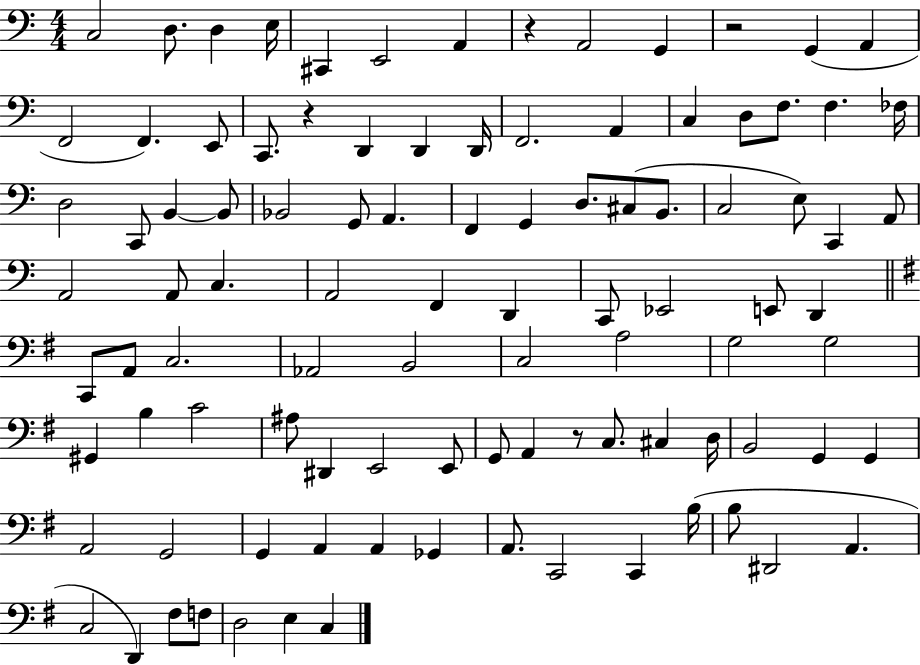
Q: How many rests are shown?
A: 4